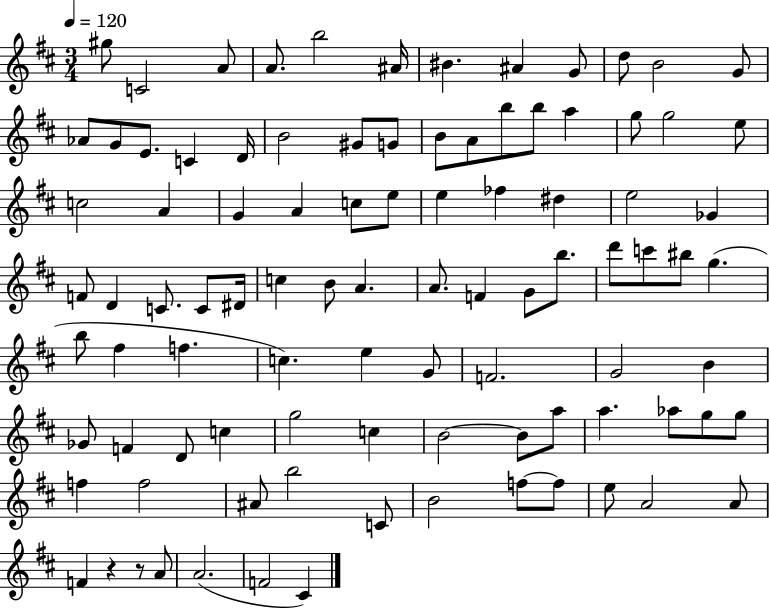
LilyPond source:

{
  \clef treble
  \numericTimeSignature
  \time 3/4
  \key d \major
  \tempo 4 = 120
  gis''8 c'2 a'8 | a'8. b''2 ais'16 | bis'4. ais'4 g'8 | d''8 b'2 g'8 | \break aes'8 g'8 e'8. c'4 d'16 | b'2 gis'8 g'8 | b'8 a'8 b''8 b''8 a''4 | g''8 g''2 e''8 | \break c''2 a'4 | g'4 a'4 c''8 e''8 | e''4 fes''4 dis''4 | e''2 ges'4 | \break f'8 d'4 c'8. c'8 dis'16 | c''4 b'8 a'4. | a'8. f'4 g'8 b''8. | d'''8 c'''8 bis''8 g''4.( | \break b''8 fis''4 f''4. | c''4.) e''4 g'8 | f'2. | g'2 b'4 | \break ges'8 f'4 d'8 c''4 | g''2 c''4 | b'2~ b'8 a''8 | a''4. aes''8 g''8 g''8 | \break f''4 f''2 | ais'8 b''2 c'8 | b'2 f''8~ f''8 | e''8 a'2 a'8 | \break f'4 r4 r8 a'8 | a'2.( | f'2 cis'4) | \bar "|."
}